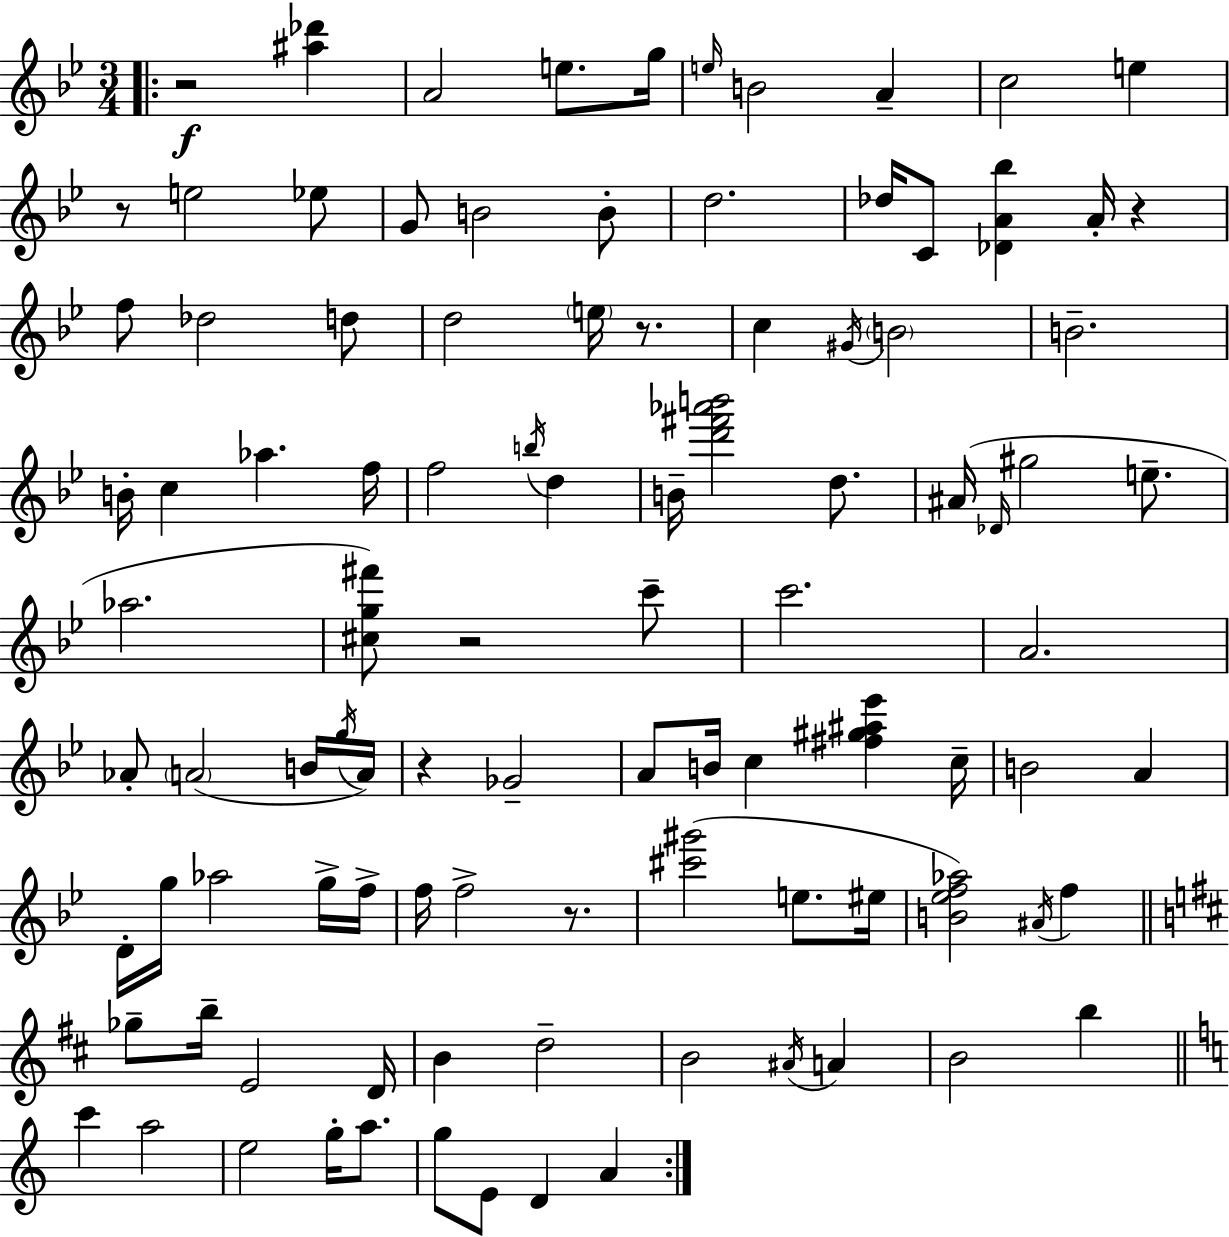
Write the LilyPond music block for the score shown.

{
  \clef treble
  \numericTimeSignature
  \time 3/4
  \key bes \major
  \repeat volta 2 { \bar ".|:" r2\f <ais'' des'''>4 | a'2 e''8. g''16 | \grace { e''16 } b'2 a'4-- | c''2 e''4 | \break r8 e''2 ees''8 | g'8 b'2 b'8-. | d''2. | des''16 c'8 <des' a' bes''>4 a'16-. r4 | \break f''8 des''2 d''8 | d''2 \parenthesize e''16 r8. | c''4 \acciaccatura { gis'16 } \parenthesize b'2 | b'2.-- | \break b'16-. c''4 aes''4. f''16 | f''2 \acciaccatura { b''16 } d''4 | b'16-- <d''' fis''' aes''' b'''>2 d''8. | ais'16( \grace { des'16 } gis''2 e''8.-- | \break aes''2. | <cis'' g'' fis'''>8) r2 c'''8-- | c'''2. | a'2. | \break aes'8-. \parenthesize a'2( b'16 \acciaccatura { g''16 }) a'16 | r4 ges'2-- | a'8 b'16 c''4 <fis'' gis'' ais'' ees'''>4 c''16-- | b'2 a'4 | \break d'16-. g''16 aes''2 g''16-> f''16-> | f''16 f''2-> r8. | <cis''' gis'''>2( e''8. eis''16 | <b' ees'' f'' aes''>2) \acciaccatura { ais'16 } f''4 | \break \bar "||" \break \key d \major ges''8-- b''16-- e'2 d'16 | b'4 d''2-- | b'2 \acciaccatura { ais'16 } a'4 | b'2 b''4 | \break \bar "||" \break \key c \major c'''4 a''2 | e''2 g''16-. a''8. | g''8 e'8 d'4 a'4 | }
}